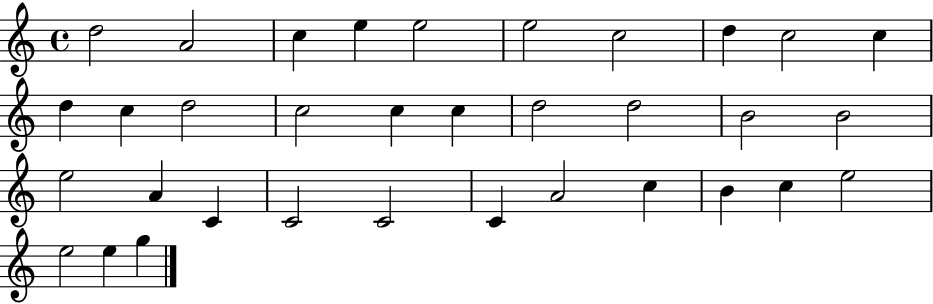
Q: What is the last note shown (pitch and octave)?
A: G5